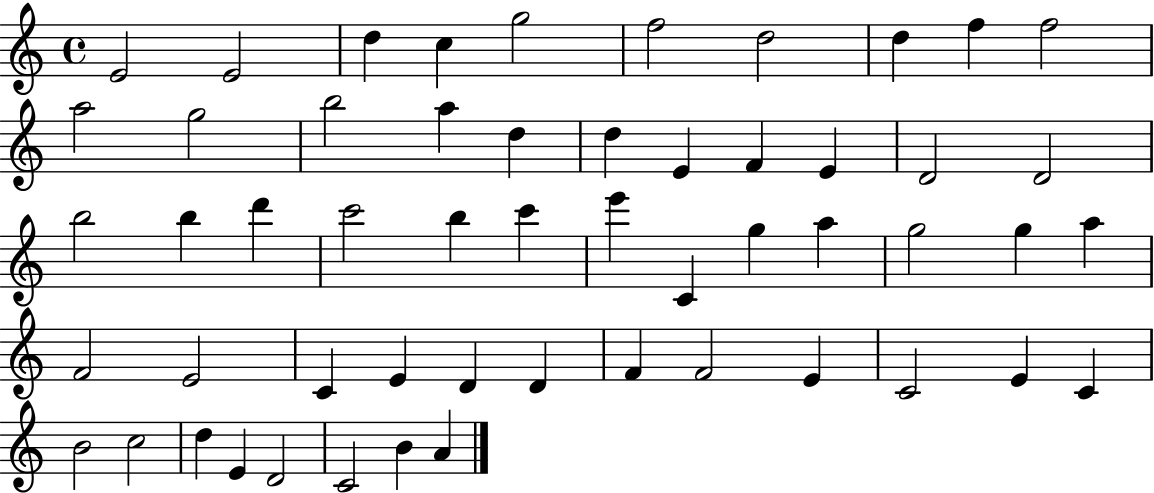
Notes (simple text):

E4/h E4/h D5/q C5/q G5/h F5/h D5/h D5/q F5/q F5/h A5/h G5/h B5/h A5/q D5/q D5/q E4/q F4/q E4/q D4/h D4/h B5/h B5/q D6/q C6/h B5/q C6/q E6/q C4/q G5/q A5/q G5/h G5/q A5/q F4/h E4/h C4/q E4/q D4/q D4/q F4/q F4/h E4/q C4/h E4/q C4/q B4/h C5/h D5/q E4/q D4/h C4/h B4/q A4/q